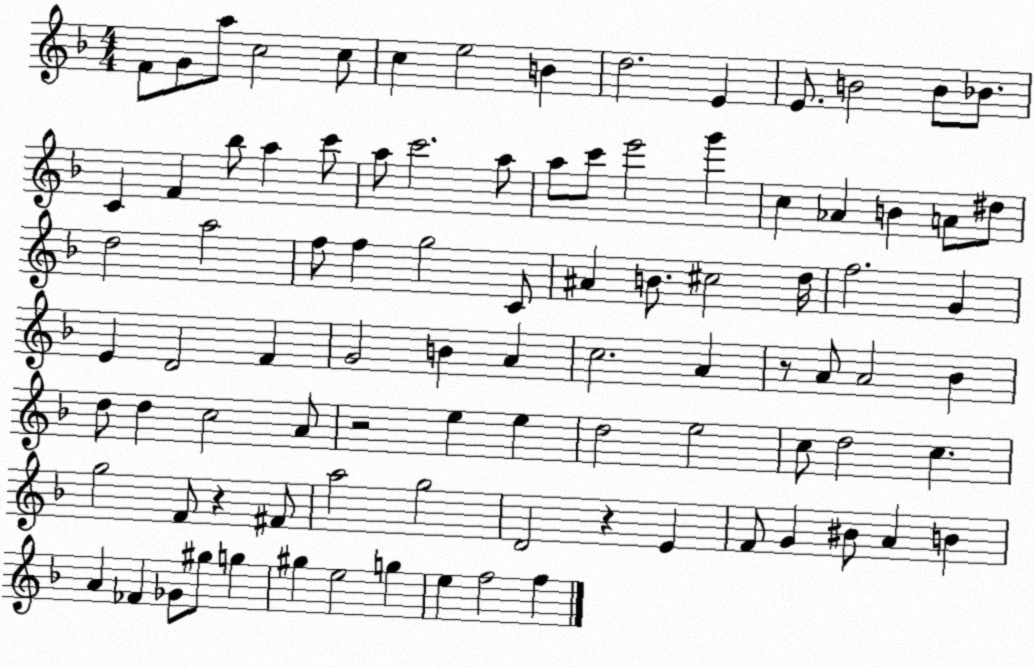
X:1
T:
M:4/4
L:1/8
K:F
F G a c4 c | c2 e4 =B2 | d6 E2 | E3/2 =B4 =B _B3/2 |
C2 F2 b a2 c' | a c'6 a | a c' e'4 g'2 | c2 _A2 =B2 =A ^d |
d4 a4 | f f2 g4 C | ^A2 =B3/2 ^c4 d/2 | f6 G2 |
E2 D4 F2 | G4 =B2 A2 | c6 A2 | z A A4 B2 |
d d2 c4 A | z4 e2 e2 | d4 e4 | c d4 c3 |
g4 F z2 ^F | a4 g4 | D4 z2 E2 | F G2 ^B A2 =B2 |
A2 _F2 _G ^g =g2 | ^g2 e4 =g2 | e2 f4 f2 |]